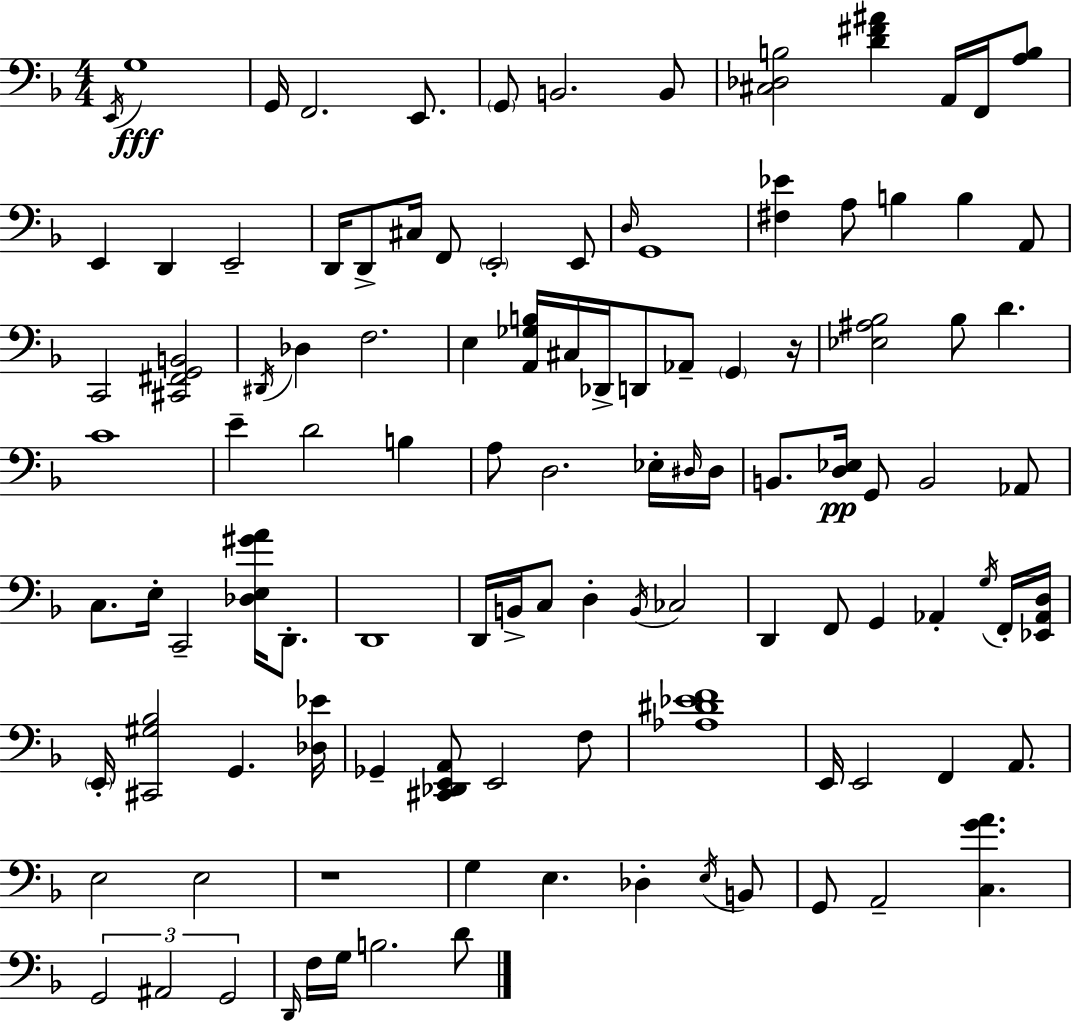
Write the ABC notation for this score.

X:1
T:
M:4/4
L:1/8
K:Dm clef=bass
{/E,,/2} !fff!G,8 | G,,/2 F,,6 E,,3/2 | G,, =B,,6 =B,, | [^C,_D,=B,]4 [=D^F^A]2 =A,,/2 =F,,/2 [=A,=B,] |
E,,2 D,,2 !tenuto!E,,4 | D,,/2 !accent!D,, ^C,/2 F,, .E,,4 E,, | {D,/2} G,,8 | [^F,_E]2 A, =B,2 =B,2 A,, |
C,,4 [^C,,^F,,G,,=B,,]4 | {/^D,,/2} _D,2 F,6 | E,2 [A,,_G,=B,]/2 ^C,/2 !accent!_D,,/2 =D,, !tenuto!_A,, =G,,2 z/2 | [_E,^A,B,]4 B, D3 |
C8 | !tenuto!E2 D4 =B,2 | A, D,6 ._E,/2 {^D,/2} ^D,/2 | =B,,3/2 !pp![D,_E,]/2 G,, =B,,4 _A,, |
C,3/2 .E,/2 !tenuto!C,,4 [_D,E,^GA]/2 .=D,,3/2 | D,,8 | D,,/2 !accent!=B,,/2 C, .D,2 {/=B,,/2} _C,4 | D,,2 F,, G,,2 ._A,,2 {/G,/2} .F,,/2 [_E,,_A,,D,]/2 |
.E,,/2 [^C,,^G,B,]4 =G,,3 [_D,_E]/2 | !tenuto!_G,,2 [^C,,_D,,E,,A,,] E,,4 F, | [_A,^D_EF]8 | E,,/2 E,,4 F,,2 A,,3/2 |
E,4 E,4 | z8 | G,2 E,3 ._D,2 {/E,/2} =B,, | G,, !tenuto!A,,4 [C,GA]3 |
(3G,,4 ^A,,4 G,,4 | {D,,/2} F,/2 G,/2 =B,6 D |]